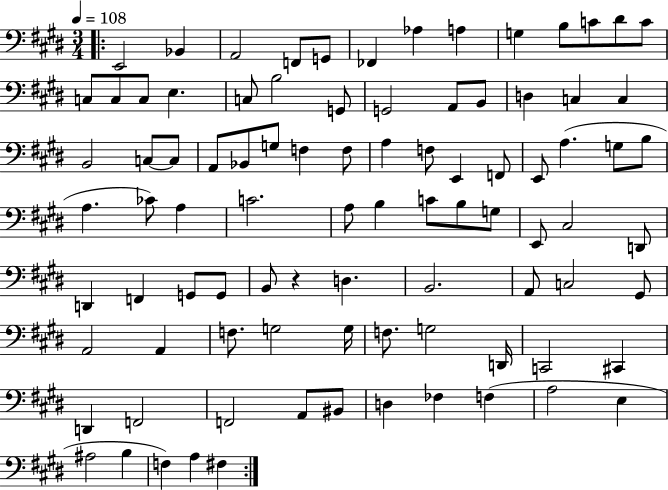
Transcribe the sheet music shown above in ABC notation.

X:1
T:
M:3/4
L:1/8
Q:1/4=108
K:E clef=bass
|: E,,4 _B,,2 | A,,4 =F,, =G,, | _F,,2 _A,2 =A,2 | =G,2 B, =C D =C |
=C, =C, =C, E,3 | =C, B,4 =G,, | =G,,4 A,, B,, | =D,2 =C,2 =C,2 |
B,,4 =C,- =C, | A,, _B,, =G, =F,2 =F, | A,2 =F, E,,2 =F,, | E,, (A,3 =G, B, |
A,3 _C) A,2 | =C6 | A, B,2 =C B, =G, | E,, C,4 =D,, |
=D,,2 =F,,2 =G,, =G,, | B,, z2 =D,3 | B,,6 | A,, =C,4 G,, |
A,,4 A,,2 | =F,3/2 =G,4 =G,/2 | =F,3/2 =G,4 =D,,/2 | =C,,4 ^C,,2 |
=D,,2 =F,,4 | =F,,4 A,, ^B,, | =D,2 _F,2 (=F,2 | A,4 E,2 |
^A,4 B,2 | =F,2) A,2 ^F,2 :|